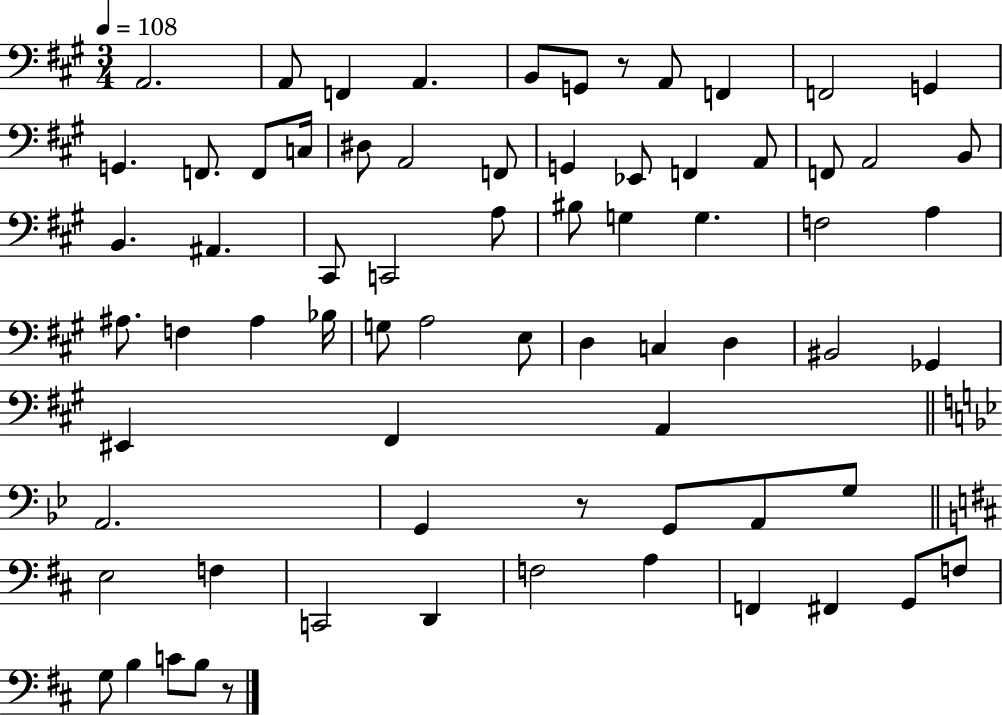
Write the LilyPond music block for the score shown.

{
  \clef bass
  \numericTimeSignature
  \time 3/4
  \key a \major
  \tempo 4 = 108
  a,2. | a,8 f,4 a,4. | b,8 g,8 r8 a,8 f,4 | f,2 g,4 | \break g,4. f,8. f,8 c16 | dis8 a,2 f,8 | g,4 ees,8 f,4 a,8 | f,8 a,2 b,8 | \break b,4. ais,4. | cis,8 c,2 a8 | bis8 g4 g4. | f2 a4 | \break ais8. f4 ais4 bes16 | g8 a2 e8 | d4 c4 d4 | bis,2 ges,4 | \break eis,4 fis,4 a,4 | \bar "||" \break \key bes \major a,2. | g,4 r8 g,8 a,8 g8 | \bar "||" \break \key d \major e2 f4 | c,2 d,4 | f2 a4 | f,4 fis,4 g,8 f8 | \break g8 b4 c'8 b8 r8 | \bar "|."
}